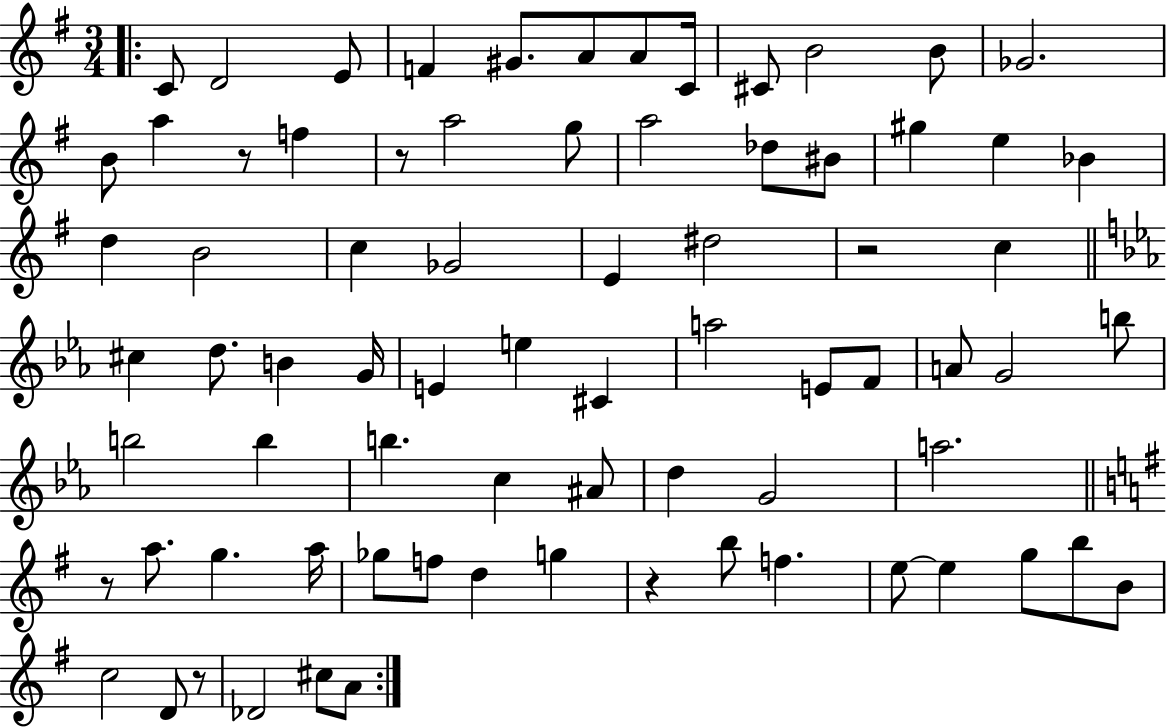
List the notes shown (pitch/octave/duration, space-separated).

C4/e D4/h E4/e F4/q G#4/e. A4/e A4/e C4/s C#4/e B4/h B4/e Gb4/h. B4/e A5/q R/e F5/q R/e A5/h G5/e A5/h Db5/e B#4/e G#5/q E5/q Bb4/q D5/q B4/h C5/q Gb4/h E4/q D#5/h R/h C5/q C#5/q D5/e. B4/q G4/s E4/q E5/q C#4/q A5/h E4/e F4/e A4/e G4/h B5/e B5/h B5/q B5/q. C5/q A#4/e D5/q G4/h A5/h. R/e A5/e. G5/q. A5/s Gb5/e F5/e D5/q G5/q R/q B5/e F5/q. E5/e E5/q G5/e B5/e B4/e C5/h D4/e R/e Db4/h C#5/e A4/e